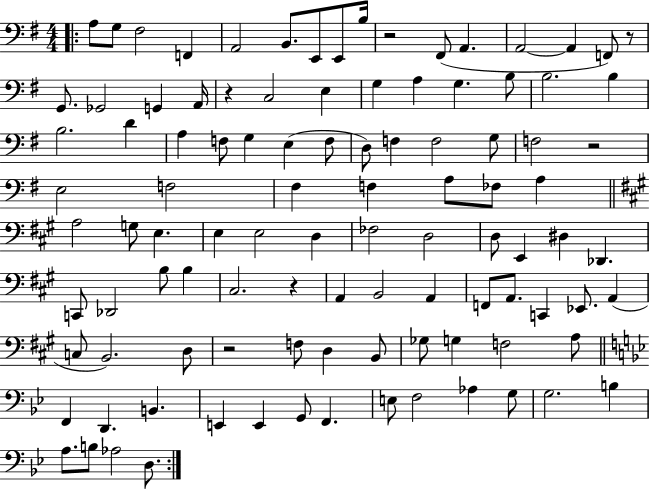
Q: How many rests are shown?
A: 6